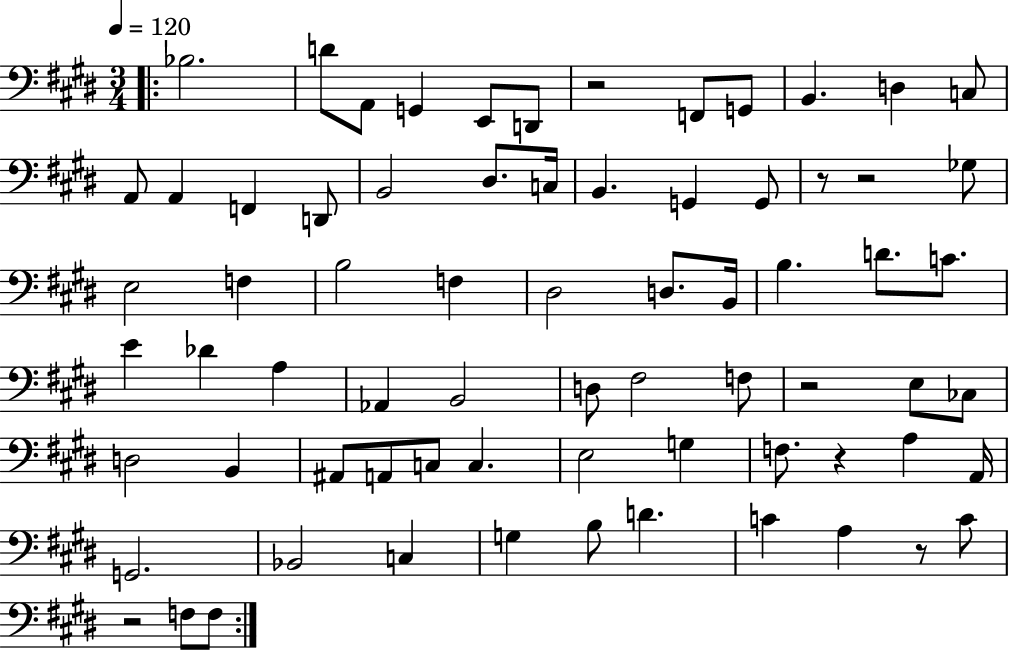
X:1
T:
M:3/4
L:1/8
Q:1/4=120
K:E clef=bass
|: _B,6 | =D A,, =G,,2 E,, =D,, | z4 =F,, =G,, | B,,3 =D,2 =C, |
A,, A,,2 =F,,2 =D,, | B,,4 D,3/2 =C,/2 | B,,3 =G,,2 =G,, | z z4 _G, |
E,4 =F,2 | B,4 =F,2 | D,4 =D,3/2 B,,/2 | B,3 =D3/2 =C3/2 |
E2 _D2 A,2 | _A,,2 B,,4 | =D, F,4 =F, | z4 E, _C, |
=D,4 B,,2 | ^A,, =A,, =C, =C,3 | E,4 =G,2 | =F,3/2 z2 A,2 A,,/2 |
=G,,6 | _B,,4 =C,2 | =G,2 B, =D3 | =C2 A,2 z =C |
z4 =F, =F, :|